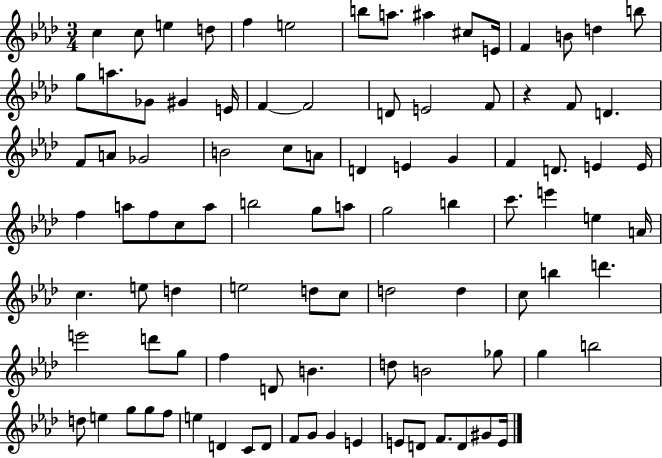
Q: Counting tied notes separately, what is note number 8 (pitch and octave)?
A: A5